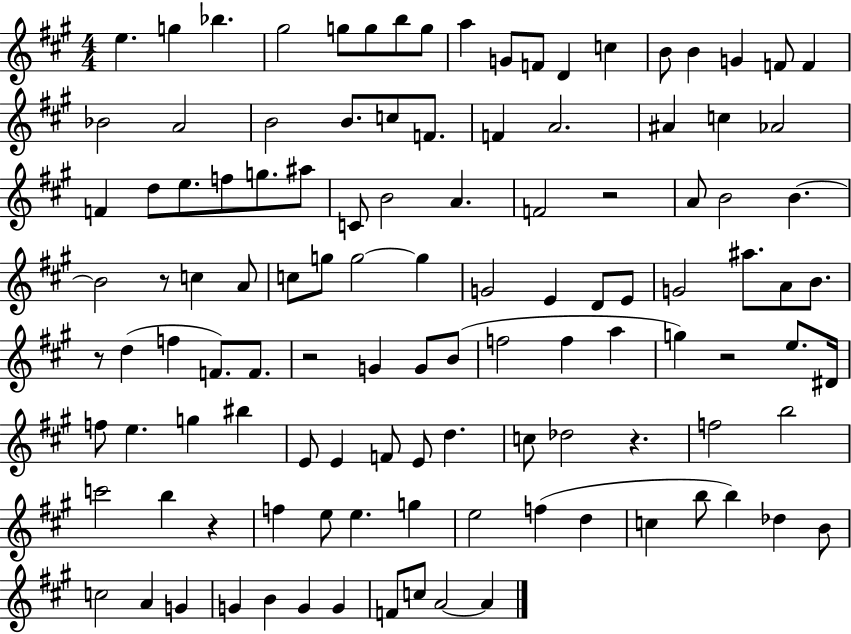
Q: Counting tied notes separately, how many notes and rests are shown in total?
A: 115